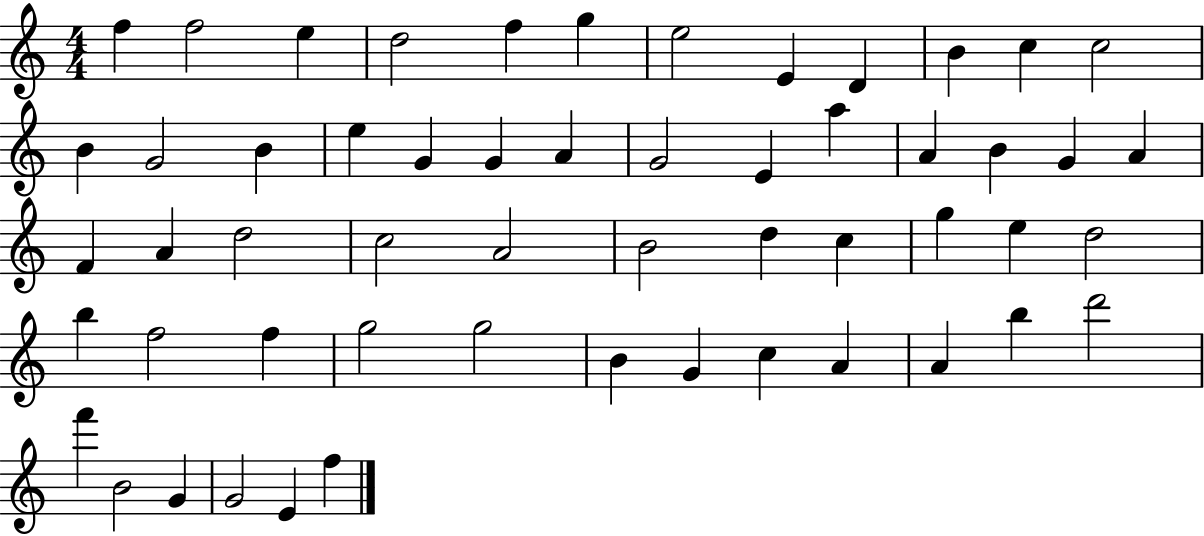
F5/q F5/h E5/q D5/h F5/q G5/q E5/h E4/q D4/q B4/q C5/q C5/h B4/q G4/h B4/q E5/q G4/q G4/q A4/q G4/h E4/q A5/q A4/q B4/q G4/q A4/q F4/q A4/q D5/h C5/h A4/h B4/h D5/q C5/q G5/q E5/q D5/h B5/q F5/h F5/q G5/h G5/h B4/q G4/q C5/q A4/q A4/q B5/q D6/h F6/q B4/h G4/q G4/h E4/q F5/q